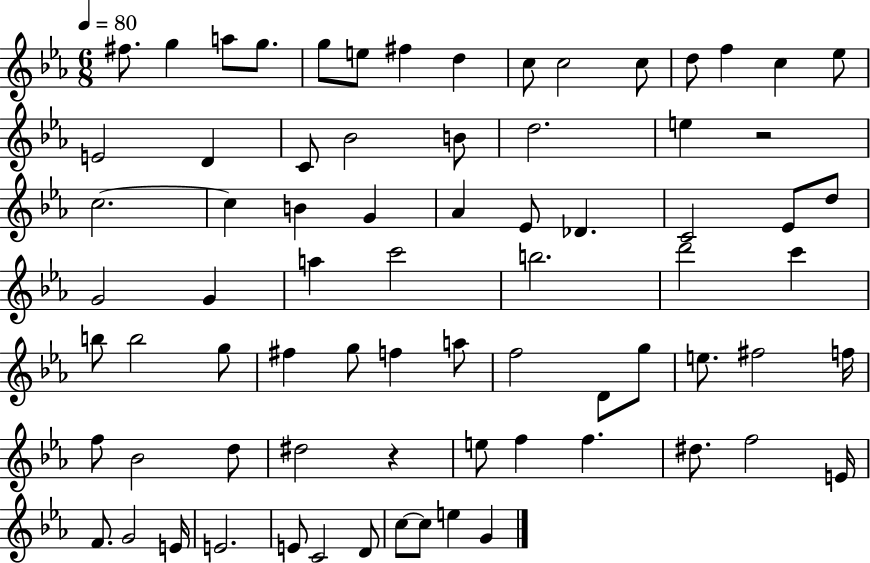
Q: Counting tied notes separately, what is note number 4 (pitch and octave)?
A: G5